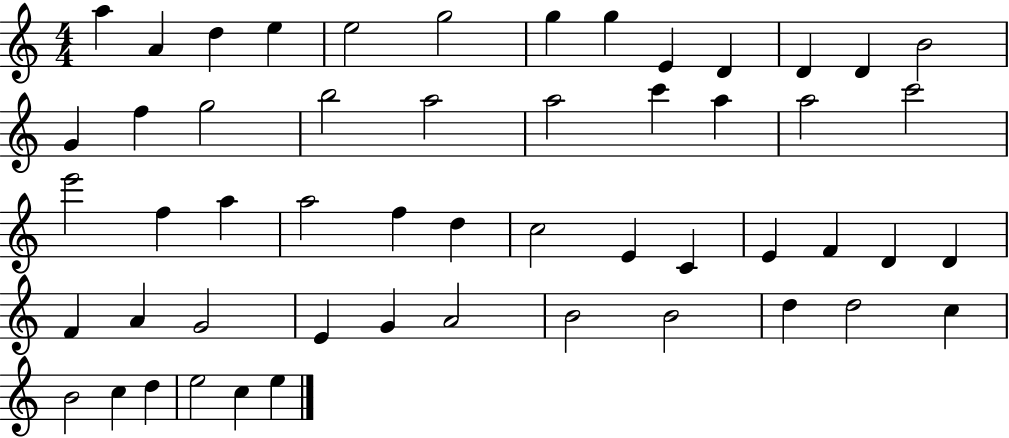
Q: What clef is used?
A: treble